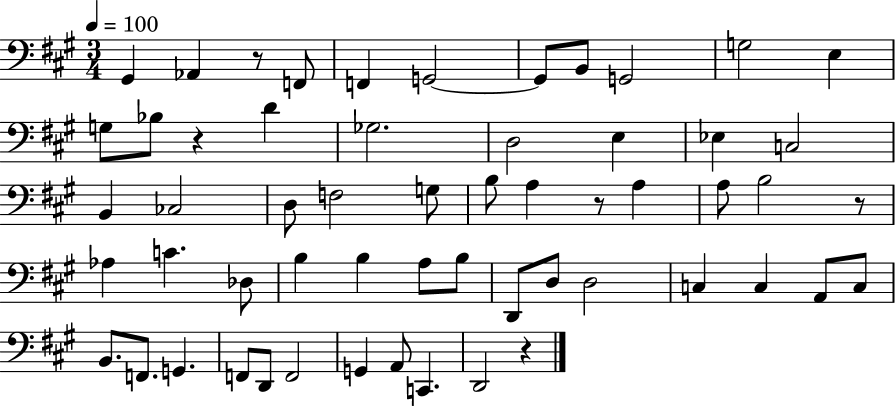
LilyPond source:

{
  \clef bass
  \numericTimeSignature
  \time 3/4
  \key a \major
  \tempo 4 = 100
  gis,4 aes,4 r8 f,8 | f,4 g,2~ | g,8 b,8 g,2 | g2 e4 | \break g8 bes8 r4 d'4 | ges2. | d2 e4 | ees4 c2 | \break b,4 ces2 | d8 f2 g8 | b8 a4 r8 a4 | a8 b2 r8 | \break aes4 c'4. des8 | b4 b4 a8 b8 | d,8 d8 d2 | c4 c4 a,8 c8 | \break b,8. f,8. g,4. | f,8 d,8 f,2 | g,4 a,8 c,4. | d,2 r4 | \break \bar "|."
}